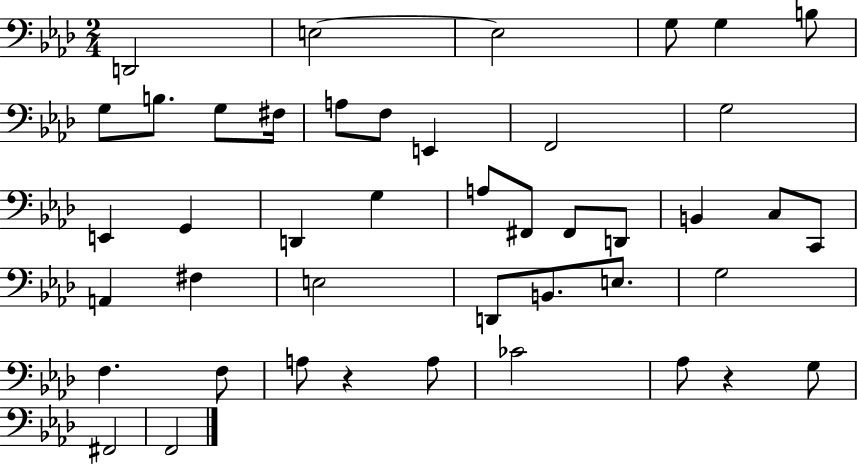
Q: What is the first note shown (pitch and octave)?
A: D2